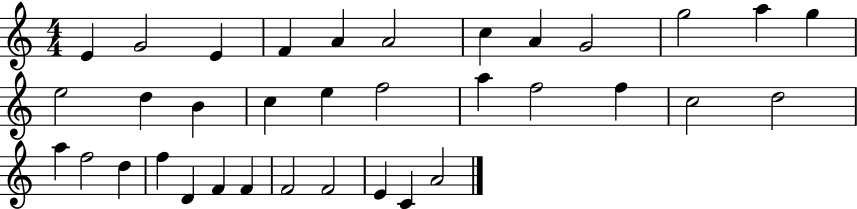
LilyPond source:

{
  \clef treble
  \numericTimeSignature
  \time 4/4
  \key c \major
  e'4 g'2 e'4 | f'4 a'4 a'2 | c''4 a'4 g'2 | g''2 a''4 g''4 | \break e''2 d''4 b'4 | c''4 e''4 f''2 | a''4 f''2 f''4 | c''2 d''2 | \break a''4 f''2 d''4 | f''4 d'4 f'4 f'4 | f'2 f'2 | e'4 c'4 a'2 | \break \bar "|."
}